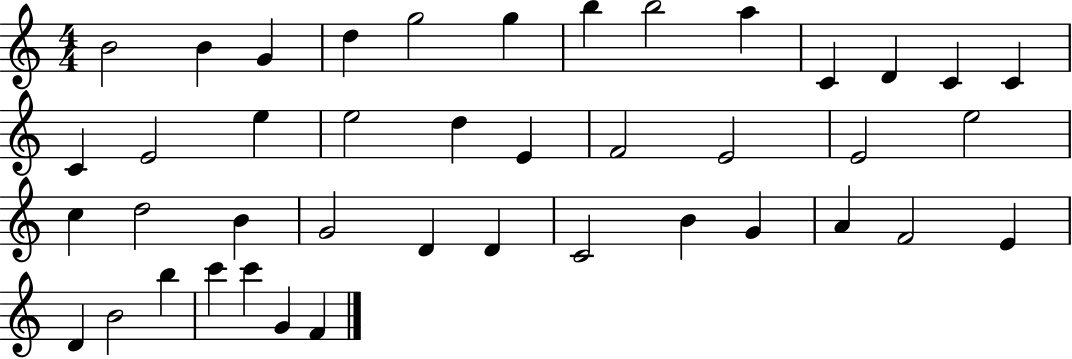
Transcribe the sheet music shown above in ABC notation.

X:1
T:
M:4/4
L:1/8
K:C
B4 B2 G2 | d2 g4 g2 | b2 b4 a2 | C2 D2 C2 C2 |
C2 E4 e2 | e4 d2 E2 | F4 E4 | E4 e4 |
c2 d4 B2 | G4 D2 D2 | C4 B2 G2 | A2 F4 E2 |
D2 B4 b2 | c'2 c'2 G2 F2 |]